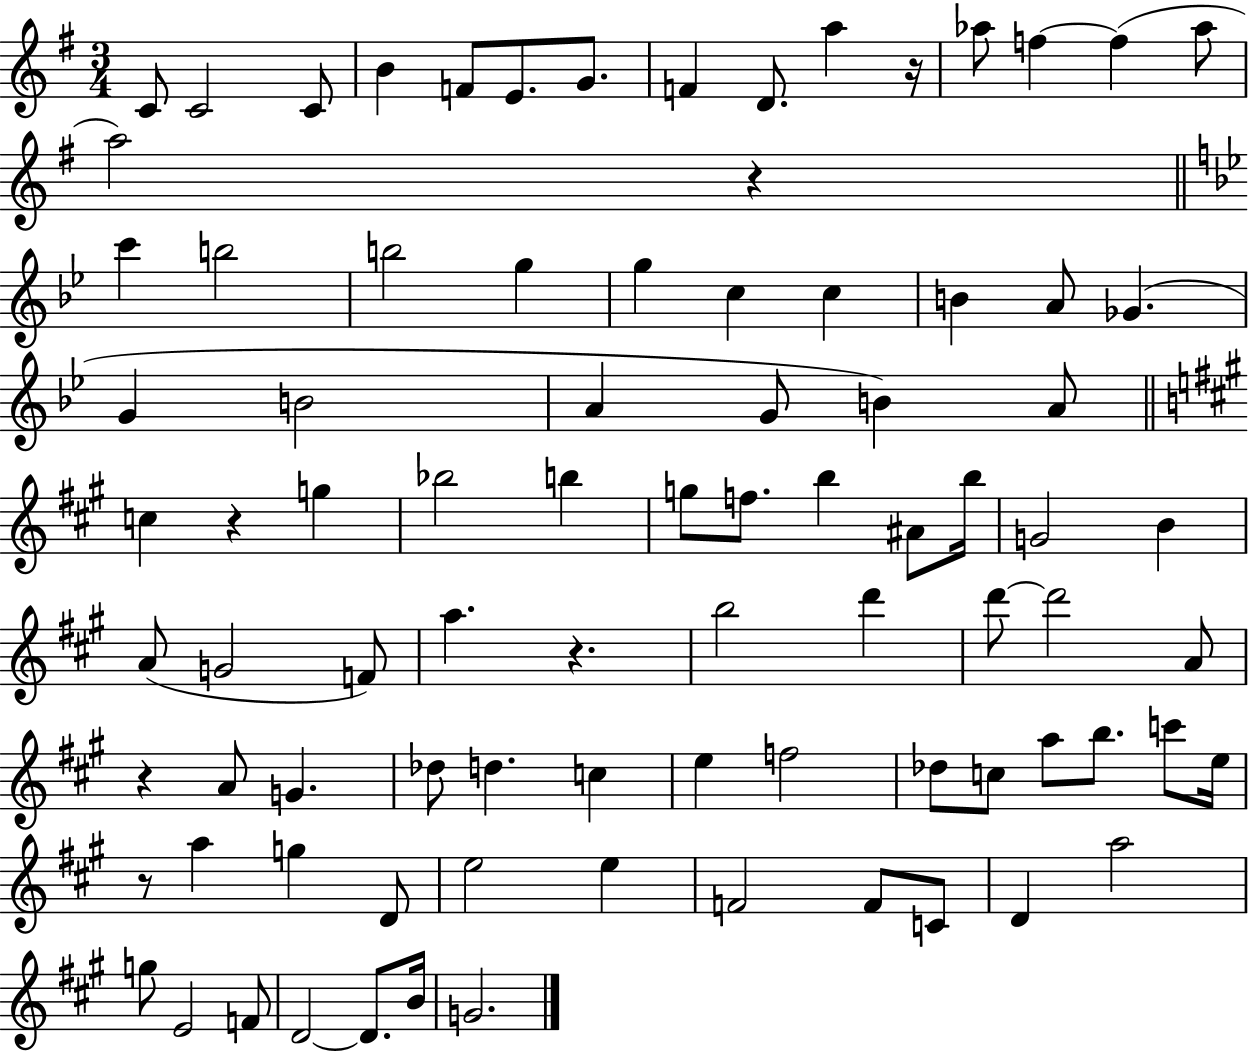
C4/e C4/h C4/e B4/q F4/e E4/e. G4/e. F4/q D4/e. A5/q R/s Ab5/e F5/q F5/q Ab5/e A5/h R/q C6/q B5/h B5/h G5/q G5/q C5/q C5/q B4/q A4/e Gb4/q. G4/q B4/h A4/q G4/e B4/q A4/e C5/q R/q G5/q Bb5/h B5/q G5/e F5/e. B5/q A#4/e B5/s G4/h B4/q A4/e G4/h F4/e A5/q. R/q. B5/h D6/q D6/e D6/h A4/e R/q A4/e G4/q. Db5/e D5/q. C5/q E5/q F5/h Db5/e C5/e A5/e B5/e. C6/e E5/s R/e A5/q G5/q D4/e E5/h E5/q F4/h F4/e C4/e D4/q A5/h G5/e E4/h F4/e D4/h D4/e. B4/s G4/h.